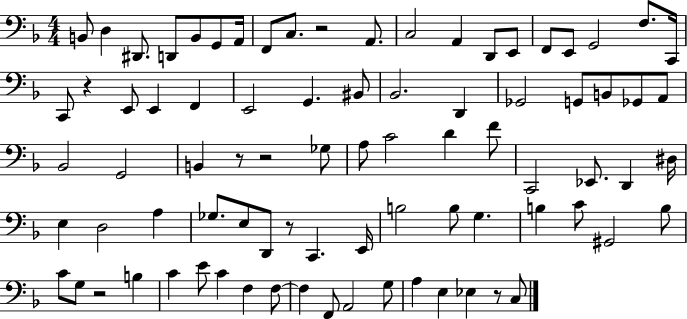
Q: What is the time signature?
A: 4/4